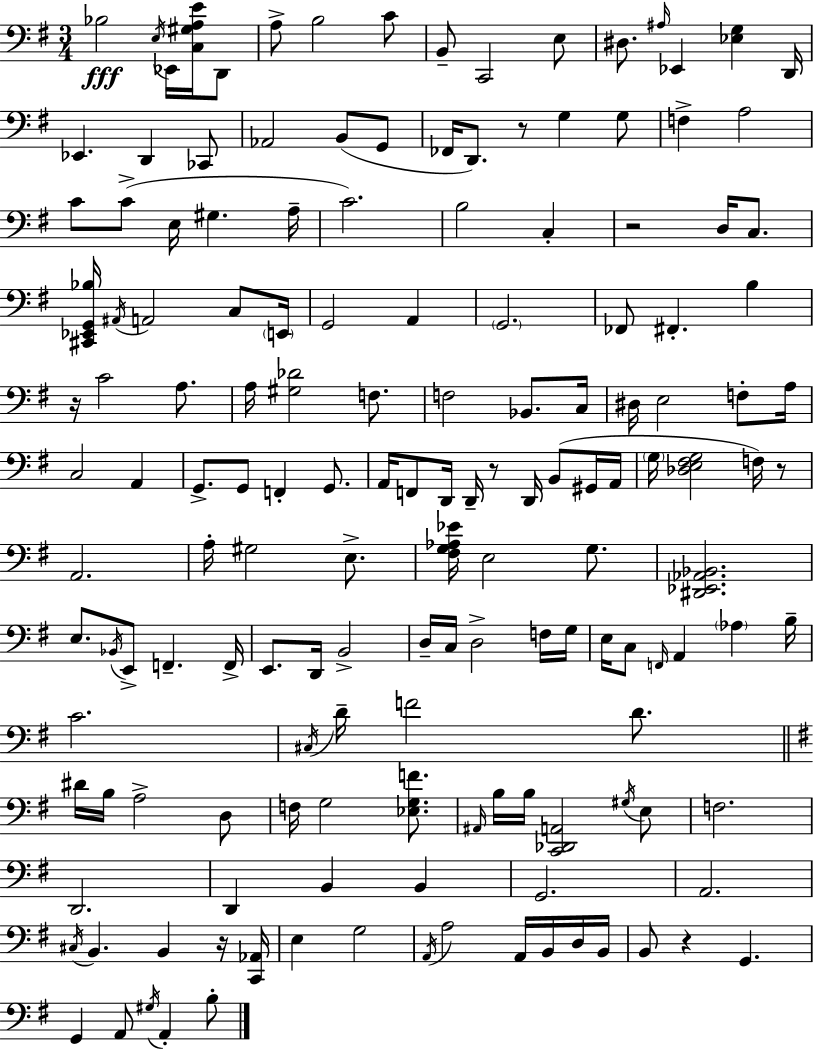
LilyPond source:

{
  \clef bass
  \numericTimeSignature
  \time 3/4
  \key g \major
  bes2\fff \acciaccatura { e16 } ees,16 <c gis a e'>16 d,8 | a8-> b2 c'8 | b,8-- c,2 e8 | dis8. \grace { ais16 } ees,4 <ees g>4 d,16 | \break ees,4. d,4 ces,8 | aes,2 b,8( g,8 | fes,16 d,8.) r8 g4 g8 | f4-> a2 | \break c'8 c'8->( e16 gis4. a16-- | c'2.) | b2 c4-. | r2 d16 c8. | \break <cis, ees, g, bes>16 \acciaccatura { ais,16 } a,2 c8 \parenthesize e,16 | g,2 a,4 | \parenthesize g,2. | fes,8 fis,4.-. b4 | \break r16 c'2 a8. | a16 <gis des'>2 f8. | f2 bes,8. c16 | dis16 e2 f8-. a16 | \break c2 a,4 | g,8.-> g,8 f,4-. g,8. | a,16 f,8 d,16 d,16-- r8 d,16 b,8( gis,16 a,16 | \parenthesize g16 <des e fis g>2 f16) r8 | \break a,2. | a16-. gis2 e8.-> | <fis g aes ees'>16 e2 g8. | <dis, ees, aes, bes,>2. | \break e8. \acciaccatura { bes,16 } e,8-> f,4.-- f,16-> | e,8. d,16 b,2-> | d16-- c16 d2-> f16 g16 | e16 c8 \grace { f,16 } a,4 \parenthesize aes4 b16-- | \break c'2. | \acciaccatura { cis16 } d'16-- f'2 d'8. | \bar "||" \break \key g \major dis'16 b16 a2-> d8 | f16 g2 <ees g f'>8. | \grace { ais,16 } b16 b16 <c, des, a,>2 \acciaccatura { gis16 } e8 | f2. | \break d,2. | d,4 b,4 b,4 | g,2. | a,2. | \break \acciaccatura { cis16 } b,4. b,4 r16 <c, aes,>16 | e4 g2 | \acciaccatura { a,16 } a2 a,16 b,16 d16 b,16 | b,8 r4 g,4. | \break g,4 a,8 \acciaccatura { gis16 } a,4-. b8-. | \bar "|."
}